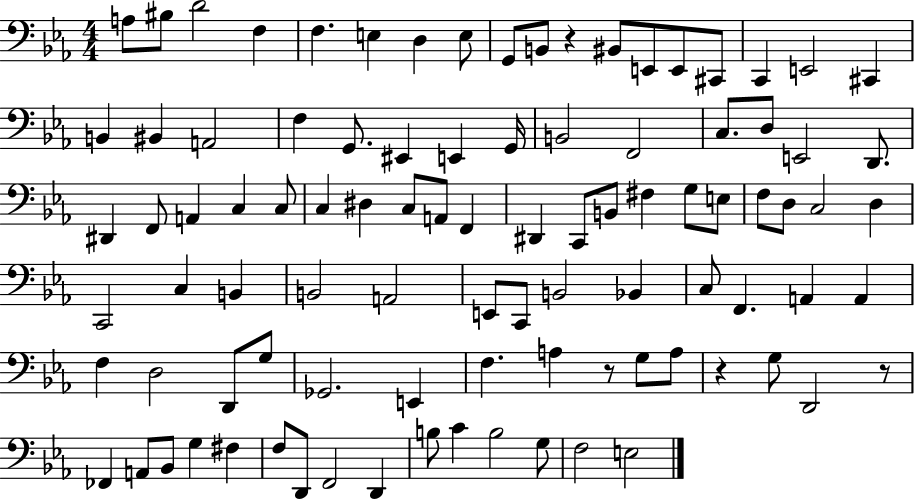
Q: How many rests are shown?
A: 4